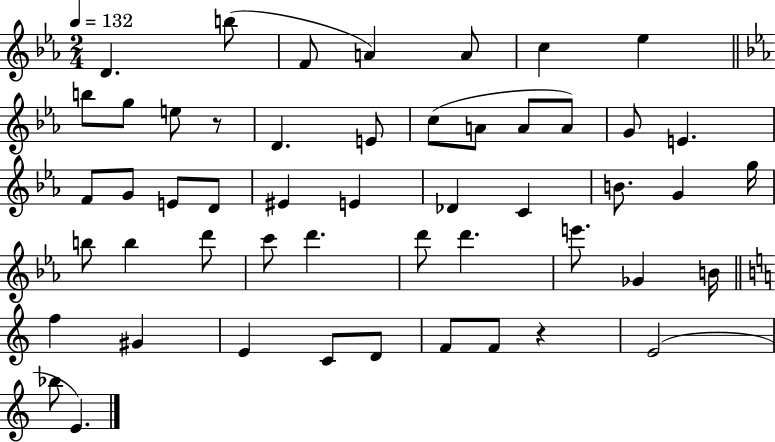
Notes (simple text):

D4/q. B5/e F4/e A4/q A4/e C5/q Eb5/q B5/e G5/e E5/e R/e D4/q. E4/e C5/e A4/e A4/e A4/e G4/e E4/q. F4/e G4/e E4/e D4/e E#4/q E4/q Db4/q C4/q B4/e. G4/q G5/s B5/e B5/q D6/e C6/e D6/q. D6/e D6/q. E6/e. Gb4/q B4/s F5/q G#4/q E4/q C4/e D4/e F4/e F4/e R/q E4/h Bb5/e E4/q.